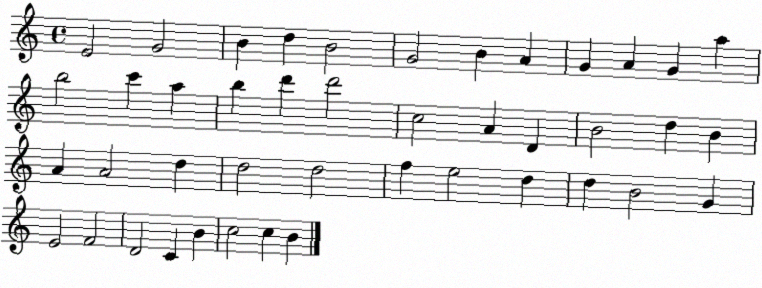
X:1
T:
M:C
L:1/8
K:C
E4 G4 | B2 d2 B4 | G4 B2 A2 | G2 A2 G2 a2 |
b4 c'2 a2 | b2 d'2 d'4 | c4 A2 D2 | B4 d2 B2 |
A2 A4 d2 | d4 d4 | f2 e4 d2 | d2 B4 G2 |
E4 F4 | D4 C2 B2 | c4 c2 B2 |]